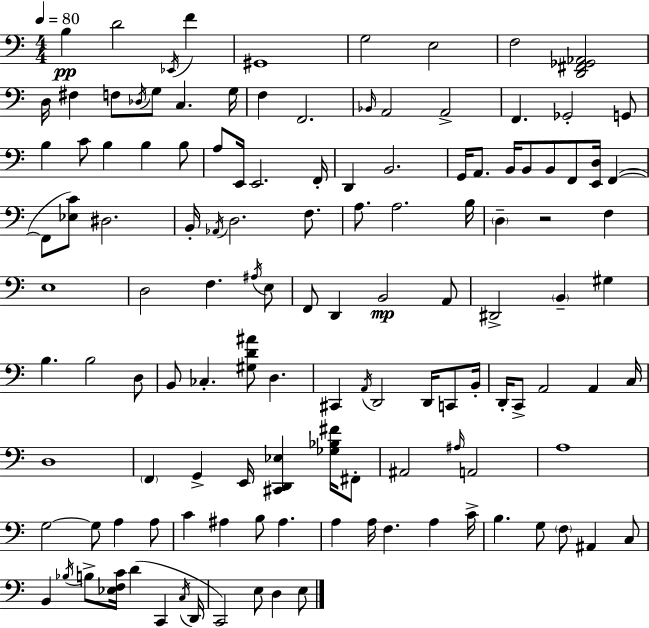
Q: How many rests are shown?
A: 1